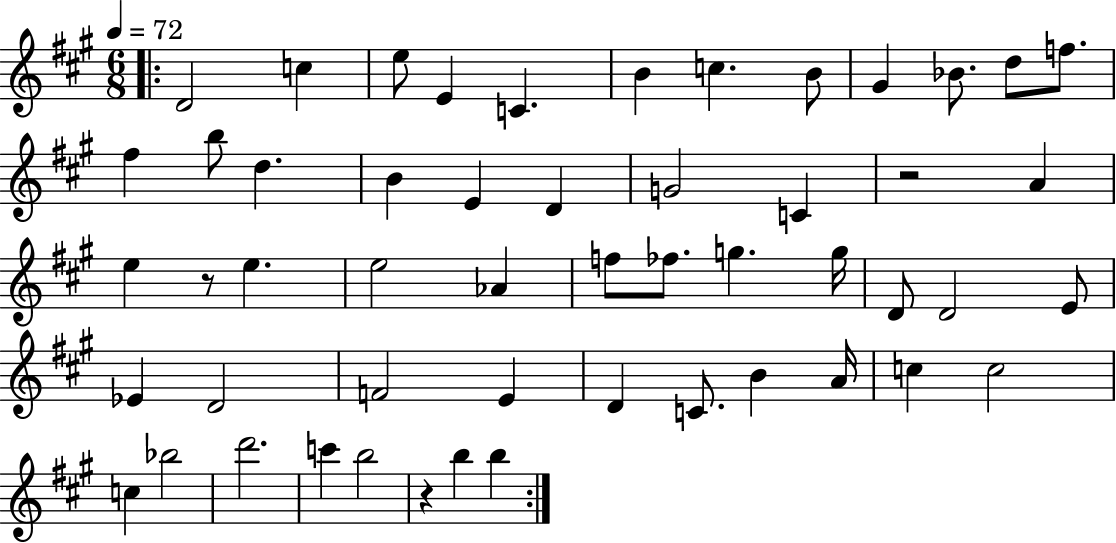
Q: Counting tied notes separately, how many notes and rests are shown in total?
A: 52